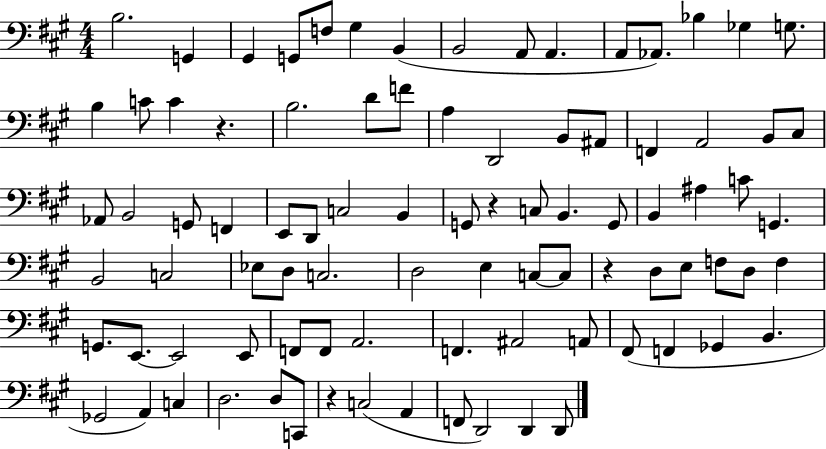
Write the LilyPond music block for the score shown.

{
  \clef bass
  \numericTimeSignature
  \time 4/4
  \key a \major
  b2. g,4 | gis,4 g,8 f8 gis4 b,4( | b,2 a,8 a,4. | a,8 aes,8.) bes4 ges4 g8. | \break b4 c'8 c'4 r4. | b2. d'8 f'8 | a4 d,2 b,8 ais,8 | f,4 a,2 b,8 cis8 | \break aes,8 b,2 g,8 f,4 | e,8 d,8 c2 b,4 | g,8 r4 c8 b,4. g,8 | b,4 ais4 c'8 g,4. | \break b,2 c2 | ees8 d8 c2. | d2 e4 c8~ c8 | r4 d8 e8 f8 d8 f4 | \break g,8. e,8.~ e,2 e,8 | f,8 f,8 a,2. | f,4. ais,2 a,8 | fis,8( f,4 ges,4 b,4. | \break ges,2 a,4) c4 | d2. d8 c,8 | r4 c2( a,4 | f,8 d,2) d,4 d,8 | \break \bar "|."
}